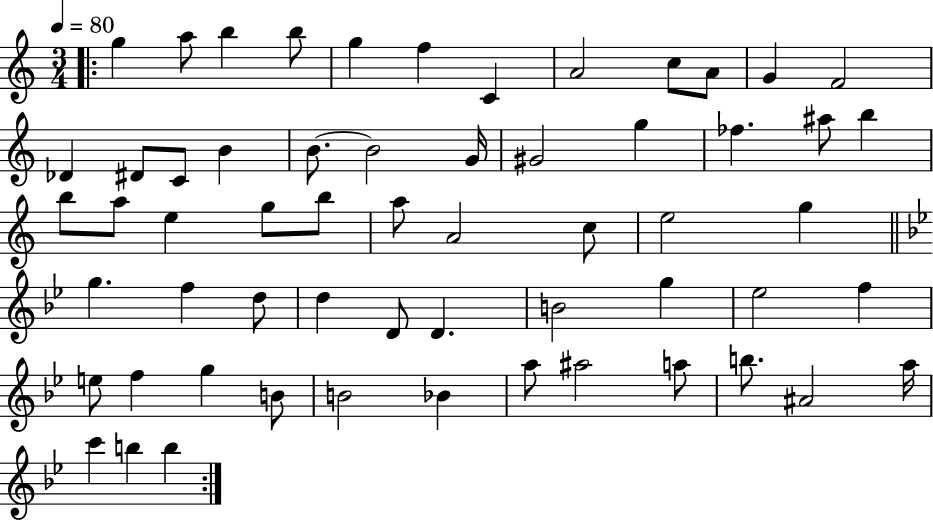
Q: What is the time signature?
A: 3/4